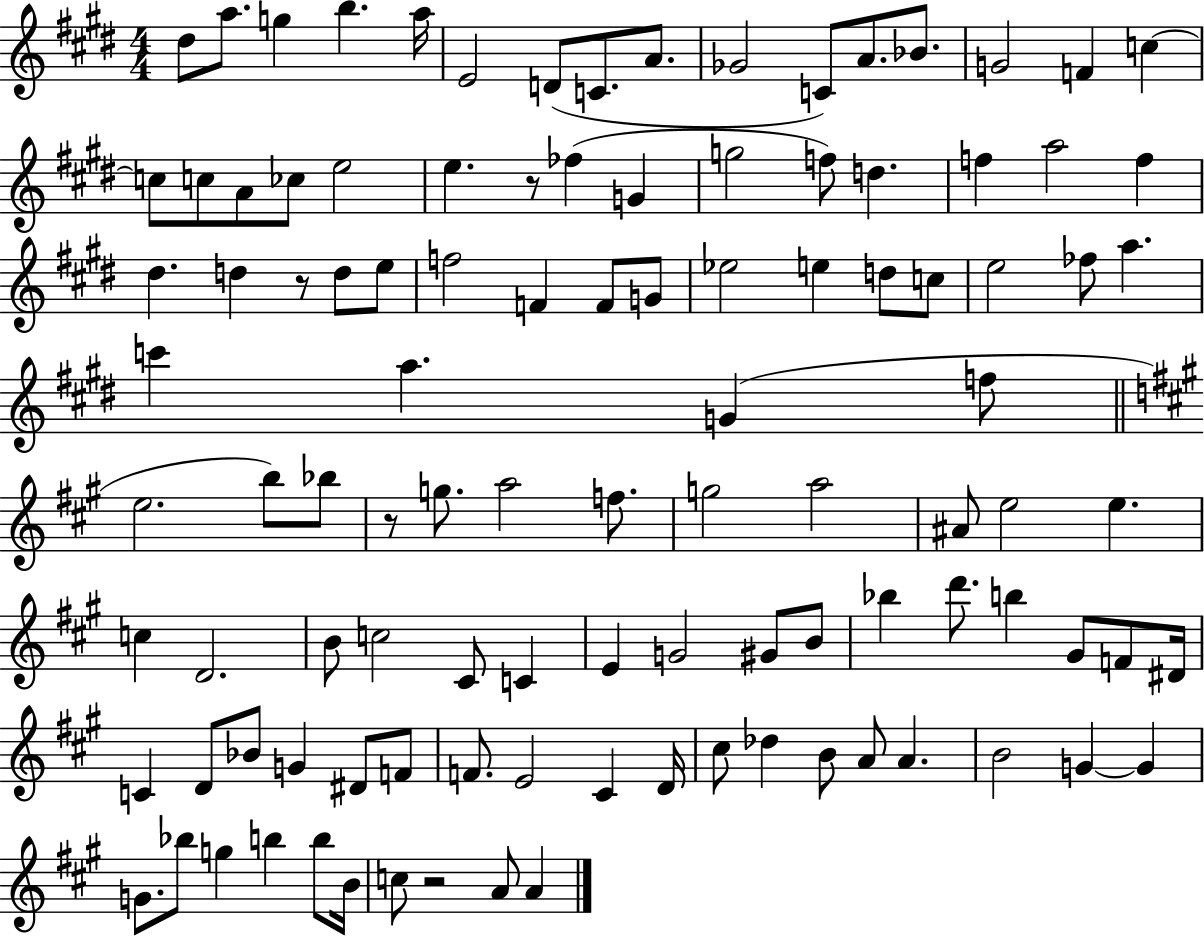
X:1
T:
M:4/4
L:1/8
K:E
d a3/2 =g2 b3 a/2 | E4 (=D =C3/2 A3/2 | _G4 =C) A3/2 _B3/2 | =G4 =F2 =c2- |
=c =c A _c e4 | e3 z (_f2 =G2 | =g4 =f) =d3 | =f2 a4 =f2 |
d3 =d2 z =d e | =f4 =F2 =F =G | _e4 =e2 =d =c | e4 _f a3 |
=c'2 a3 (=G2 =f ||
K:A
e6 b) _b | z =g3/2 a4 =f3/2 | =g4 a4 | ^A e4 e3 |
=c2 D6 | B =c4 ^C =C2 | E2 =G4 ^G B | _b2 d'3/2 =b2 G =F ^D/2 |
=C2 D _B =G2 ^D =F | =F3/2 E4 C2 D/2 | c _d2 B A A3 | B4 =G2- =G2 |
=G3/2 _b =g2 =b2 =b =B/2 | =c z4 A A2 |]